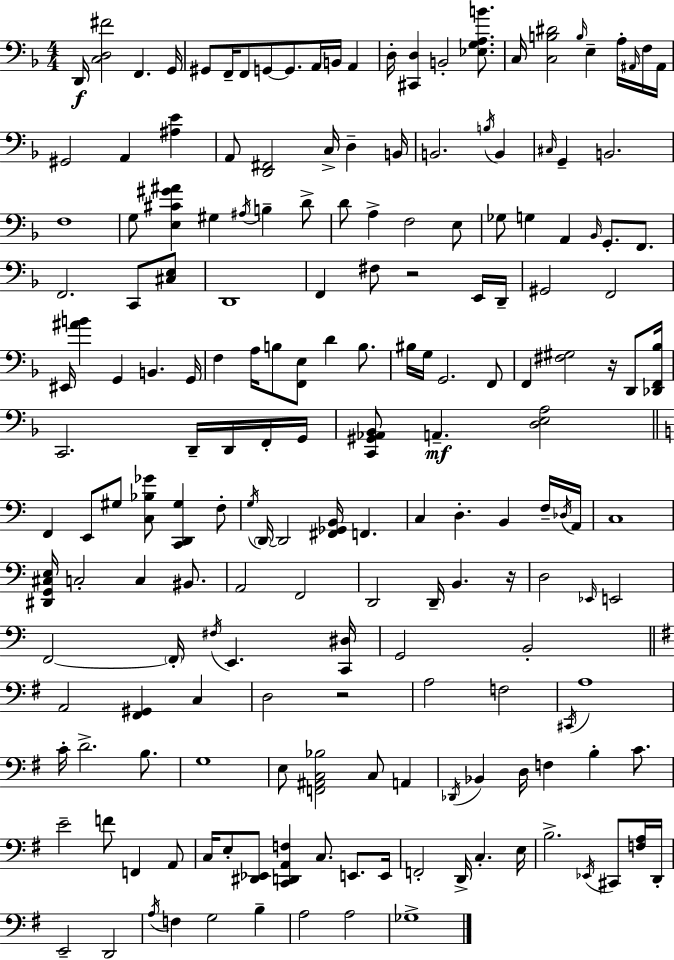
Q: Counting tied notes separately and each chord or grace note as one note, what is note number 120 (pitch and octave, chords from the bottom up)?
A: D3